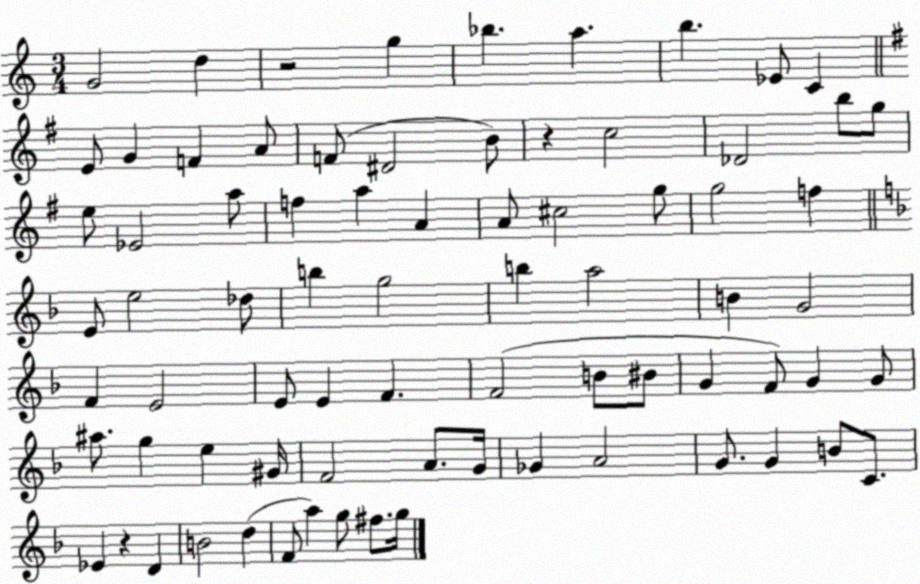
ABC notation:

X:1
T:
M:3/4
L:1/8
K:C
G4 d2 | z4 g2 | _b3 a3 | b3 _E C2 ||
K:G
E G2 =F2 A | (=F ^D4 B) | z2 c4 | _D4 b g |
e _E4 a | =f2 a2 A2 | A ^c4 g | g4 =f2 ||
K:F
E e4 _d | =b2 g4 | =b2 a4 | =B2 G4 |
F2 E4 | E E2 F3 | (F4 =B ^B | G2 F) G2 G |
^a3/2 g2 e2 ^G/2 | F4 A3/2 G/2 | _G2 A4 | G3/2 G2 =B C3/2 |
_E2 z2 D2 | =B4 (d2 | F a2) g ^f3/2 g/2 |]